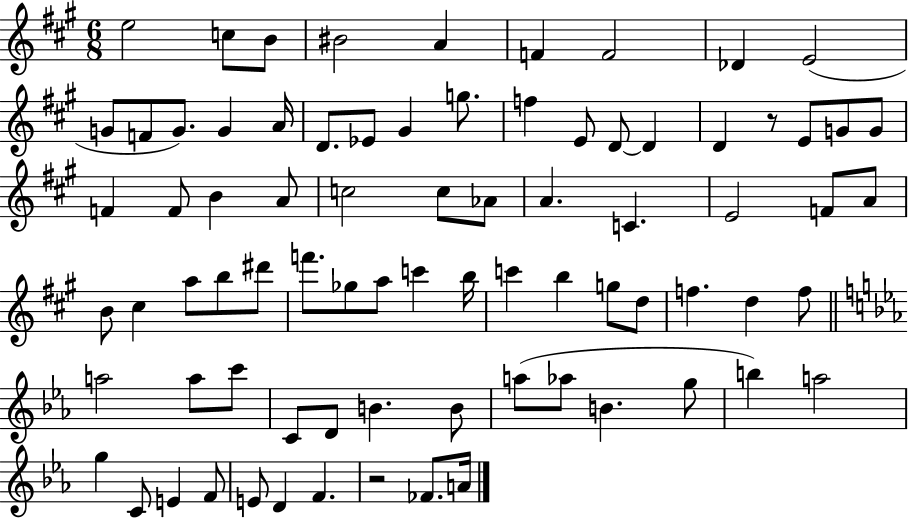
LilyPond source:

{
  \clef treble
  \numericTimeSignature
  \time 6/8
  \key a \major
  e''2 c''8 b'8 | bis'2 a'4 | f'4 f'2 | des'4 e'2( | \break g'8 f'8 g'8.) g'4 a'16 | d'8. ees'8 gis'4 g''8. | f''4 e'8 d'8~ d'4 | d'4 r8 e'8 g'8 g'8 | \break f'4 f'8 b'4 a'8 | c''2 c''8 aes'8 | a'4. c'4. | e'2 f'8 a'8 | \break b'8 cis''4 a''8 b''8 dis'''8 | f'''8. ges''8 a''8 c'''4 b''16 | c'''4 b''4 g''8 d''8 | f''4. d''4 f''8 | \break \bar "||" \break \key ees \major a''2 a''8 c'''8 | c'8 d'8 b'4. b'8 | a''8( aes''8 b'4. g''8 | b''4) a''2 | \break g''4 c'8 e'4 f'8 | e'8 d'4 f'4. | r2 fes'8. a'16 | \bar "|."
}